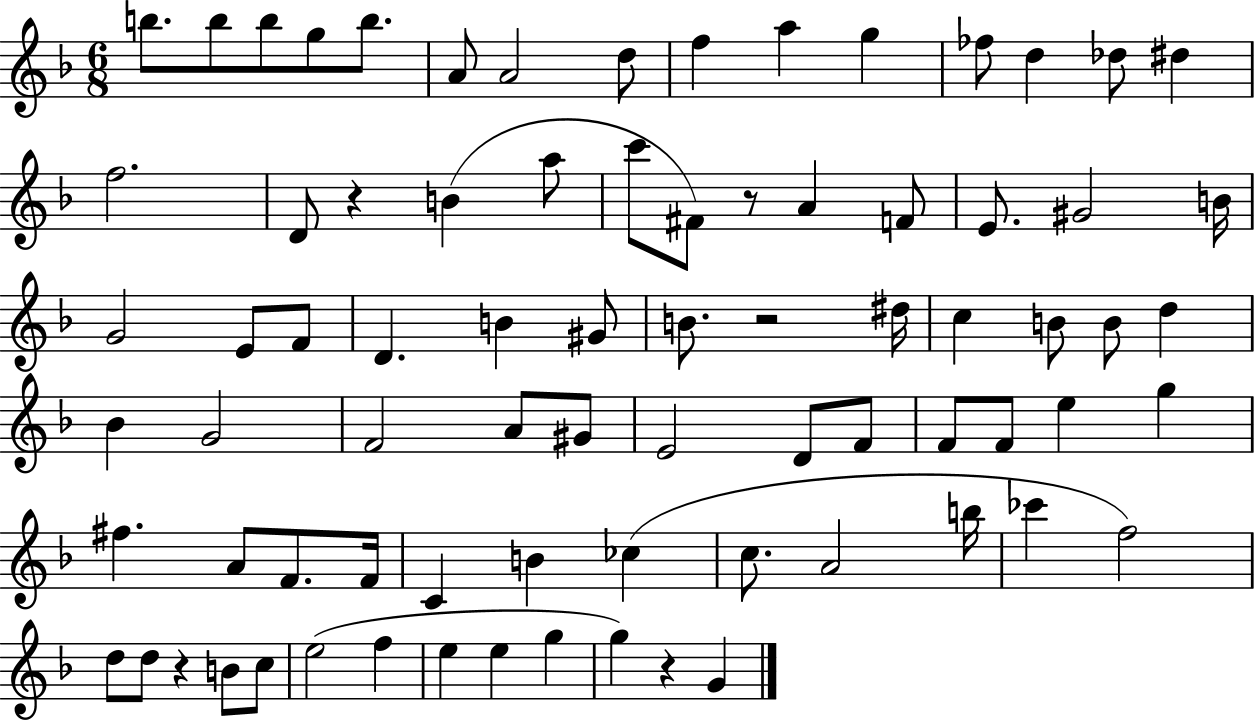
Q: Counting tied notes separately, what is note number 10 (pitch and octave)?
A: A5